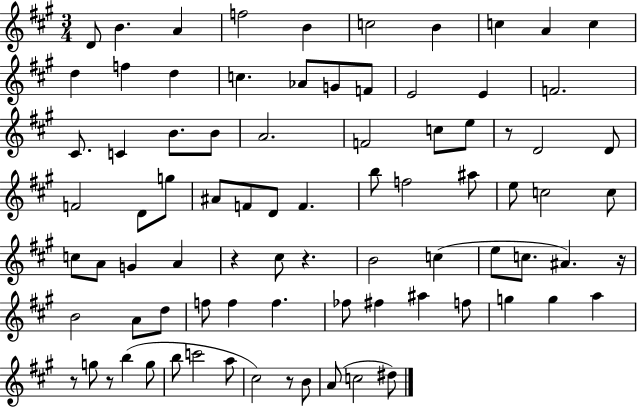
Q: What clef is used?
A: treble